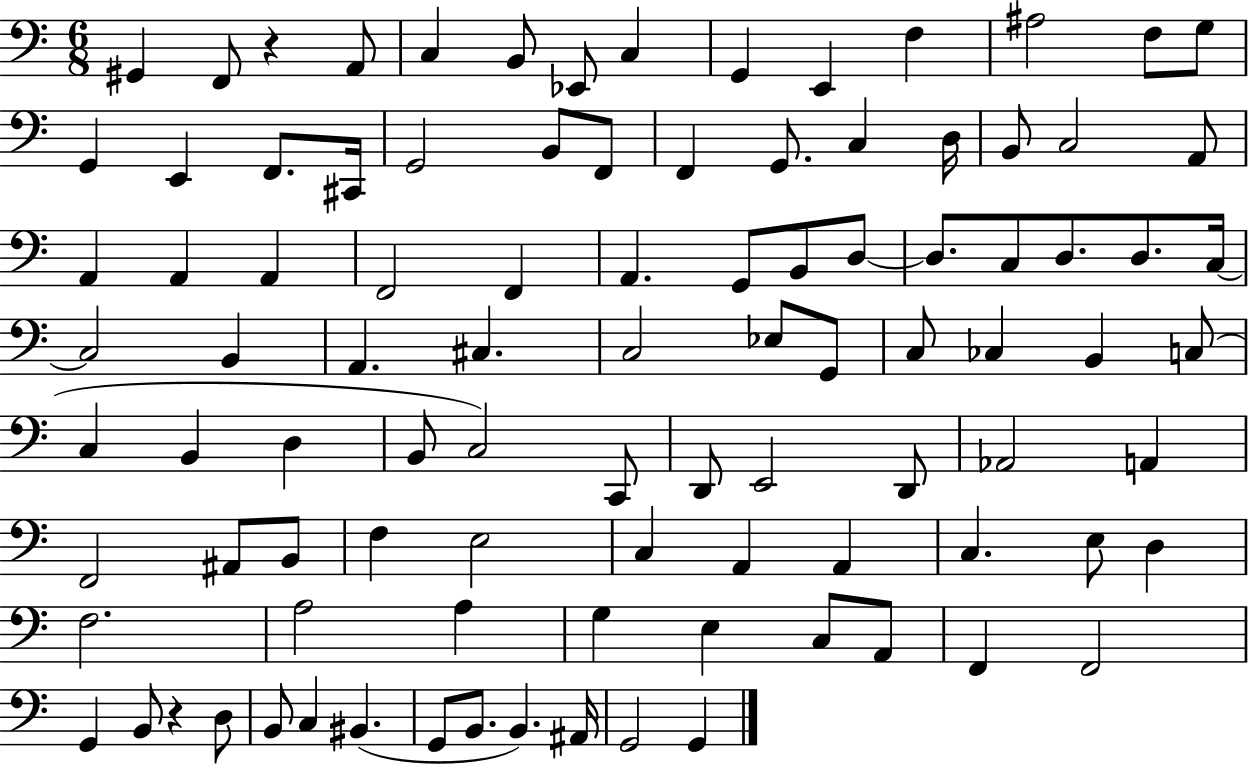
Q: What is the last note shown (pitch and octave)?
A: G2